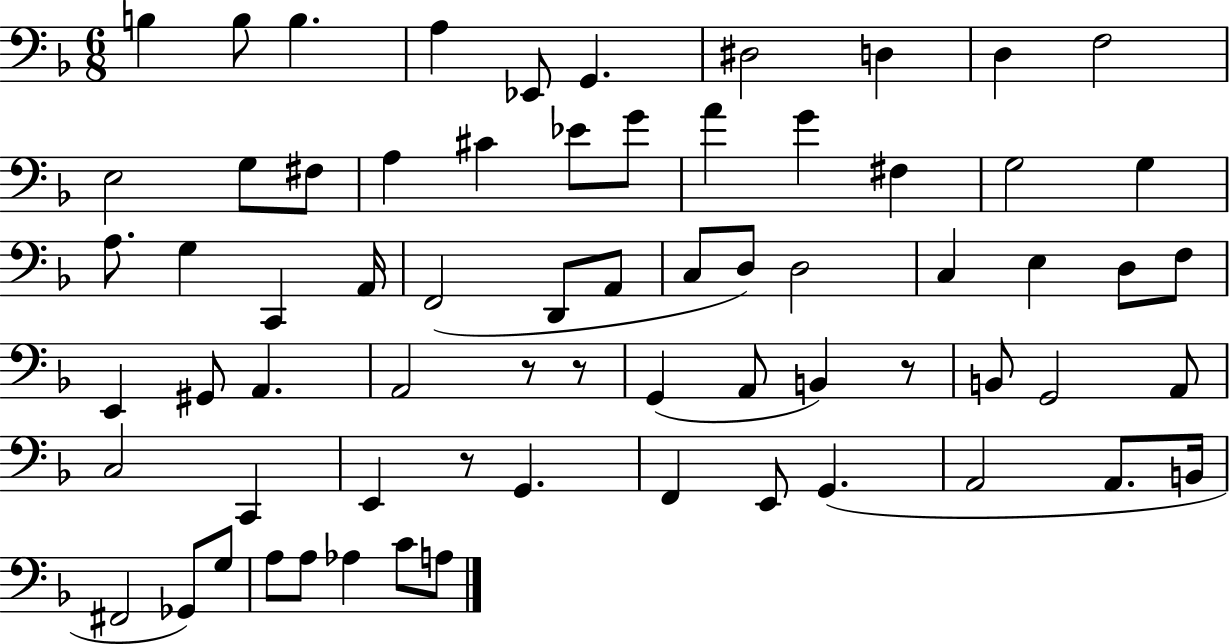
{
  \clef bass
  \numericTimeSignature
  \time 6/8
  \key f \major
  b4 b8 b4. | a4 ees,8 g,4. | dis2 d4 | d4 f2 | \break e2 g8 fis8 | a4 cis'4 ees'8 g'8 | a'4 g'4 fis4 | g2 g4 | \break a8. g4 c,4 a,16 | f,2( d,8 a,8 | c8 d8) d2 | c4 e4 d8 f8 | \break e,4 gis,8 a,4. | a,2 r8 r8 | g,4( a,8 b,4) r8 | b,8 g,2 a,8 | \break c2 c,4 | e,4 r8 g,4. | f,4 e,8 g,4.( | a,2 a,8. b,16 | \break fis,2 ges,8) g8 | a8 a8 aes4 c'8 a8 | \bar "|."
}